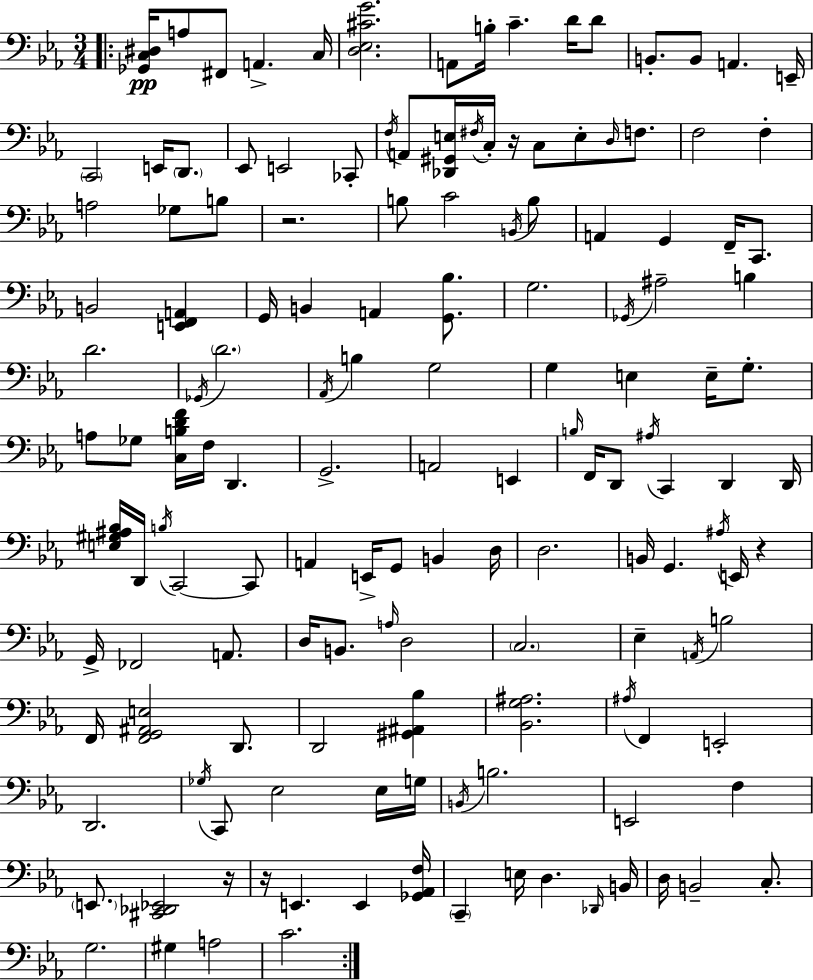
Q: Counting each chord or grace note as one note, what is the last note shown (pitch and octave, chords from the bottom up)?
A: C4